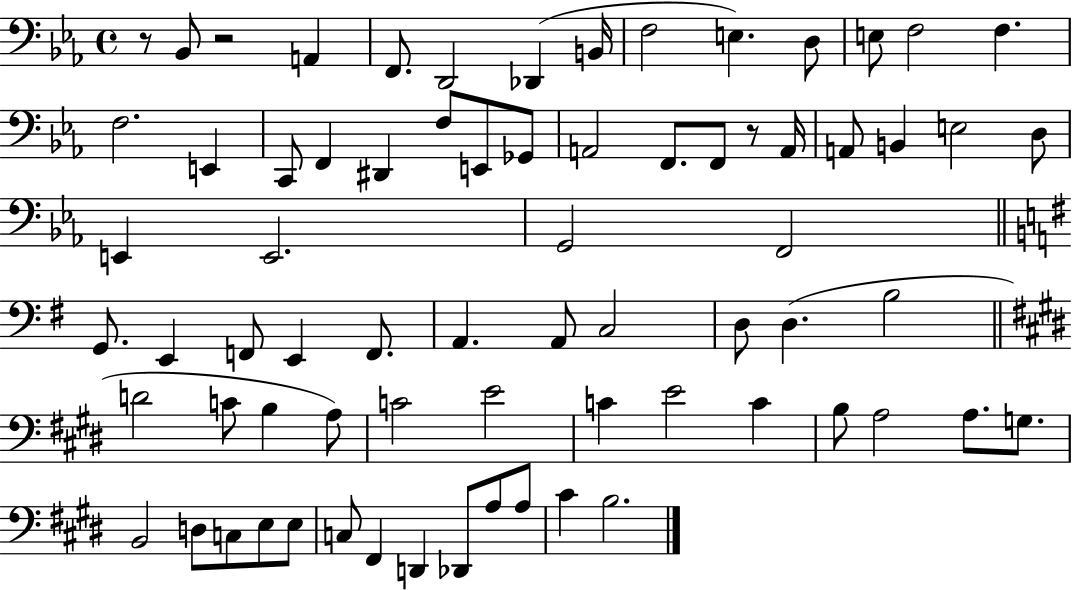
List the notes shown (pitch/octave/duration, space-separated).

R/e Bb2/e R/h A2/q F2/e. D2/h Db2/q B2/s F3/h E3/q. D3/e E3/e F3/h F3/q. F3/h. E2/q C2/e F2/q D#2/q F3/e E2/e Gb2/e A2/h F2/e. F2/e R/e A2/s A2/e B2/q E3/h D3/e E2/q E2/h. G2/h F2/h G2/e. E2/q F2/e E2/q F2/e. A2/q. A2/e C3/h D3/e D3/q. B3/h D4/h C4/e B3/q A3/e C4/h E4/h C4/q E4/h C4/q B3/e A3/h A3/e. G3/e. B2/h D3/e C3/e E3/e E3/e C3/e F#2/q D2/q Db2/e A3/e A3/e C#4/q B3/h.